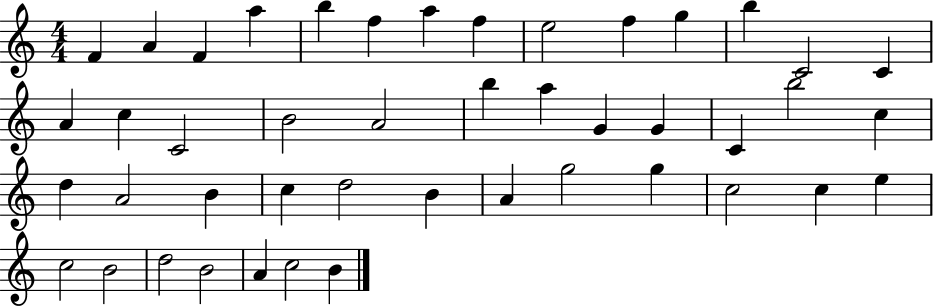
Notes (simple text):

F4/q A4/q F4/q A5/q B5/q F5/q A5/q F5/q E5/h F5/q G5/q B5/q C4/h C4/q A4/q C5/q C4/h B4/h A4/h B5/q A5/q G4/q G4/q C4/q B5/h C5/q D5/q A4/h B4/q C5/q D5/h B4/q A4/q G5/h G5/q C5/h C5/q E5/q C5/h B4/h D5/h B4/h A4/q C5/h B4/q